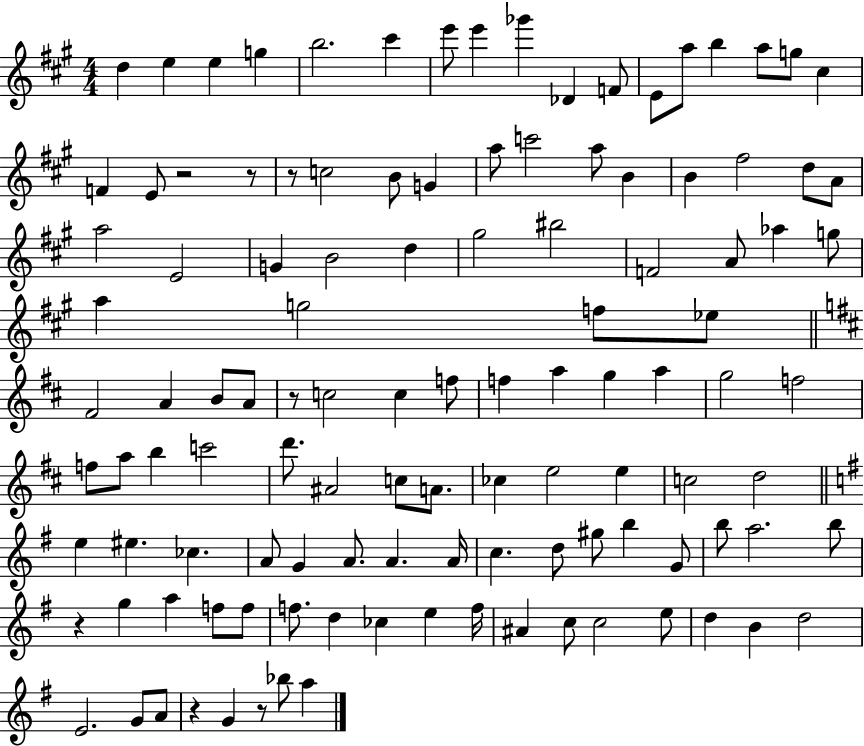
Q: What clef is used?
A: treble